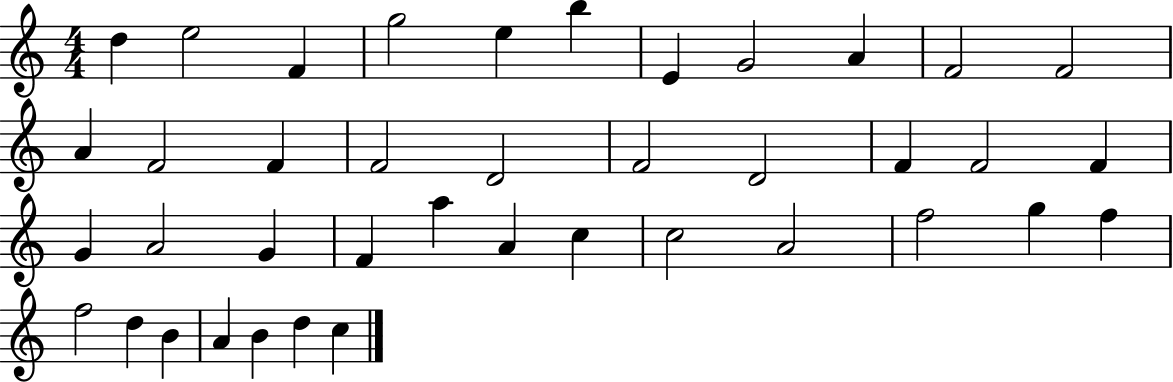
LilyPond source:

{
  \clef treble
  \numericTimeSignature
  \time 4/4
  \key c \major
  d''4 e''2 f'4 | g''2 e''4 b''4 | e'4 g'2 a'4 | f'2 f'2 | \break a'4 f'2 f'4 | f'2 d'2 | f'2 d'2 | f'4 f'2 f'4 | \break g'4 a'2 g'4 | f'4 a''4 a'4 c''4 | c''2 a'2 | f''2 g''4 f''4 | \break f''2 d''4 b'4 | a'4 b'4 d''4 c''4 | \bar "|."
}